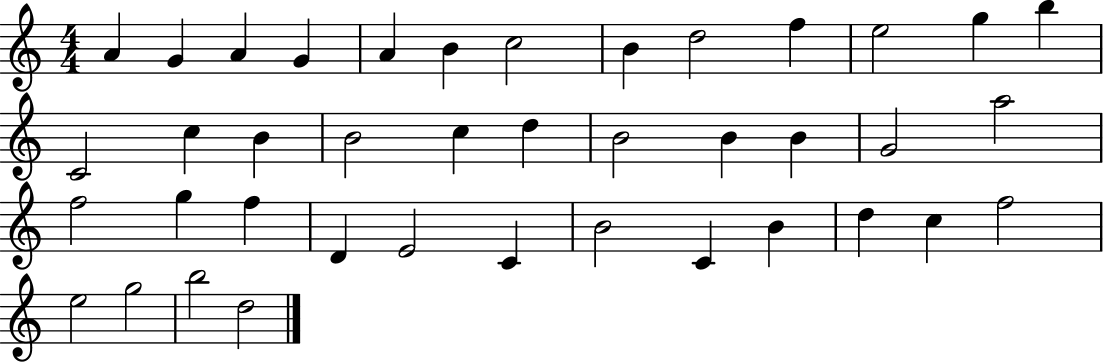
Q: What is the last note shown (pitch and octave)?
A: D5